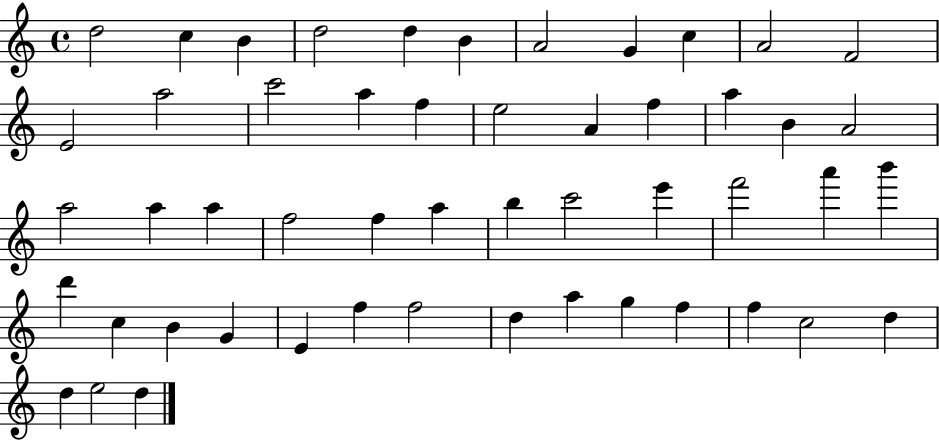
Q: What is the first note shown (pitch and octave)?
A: D5